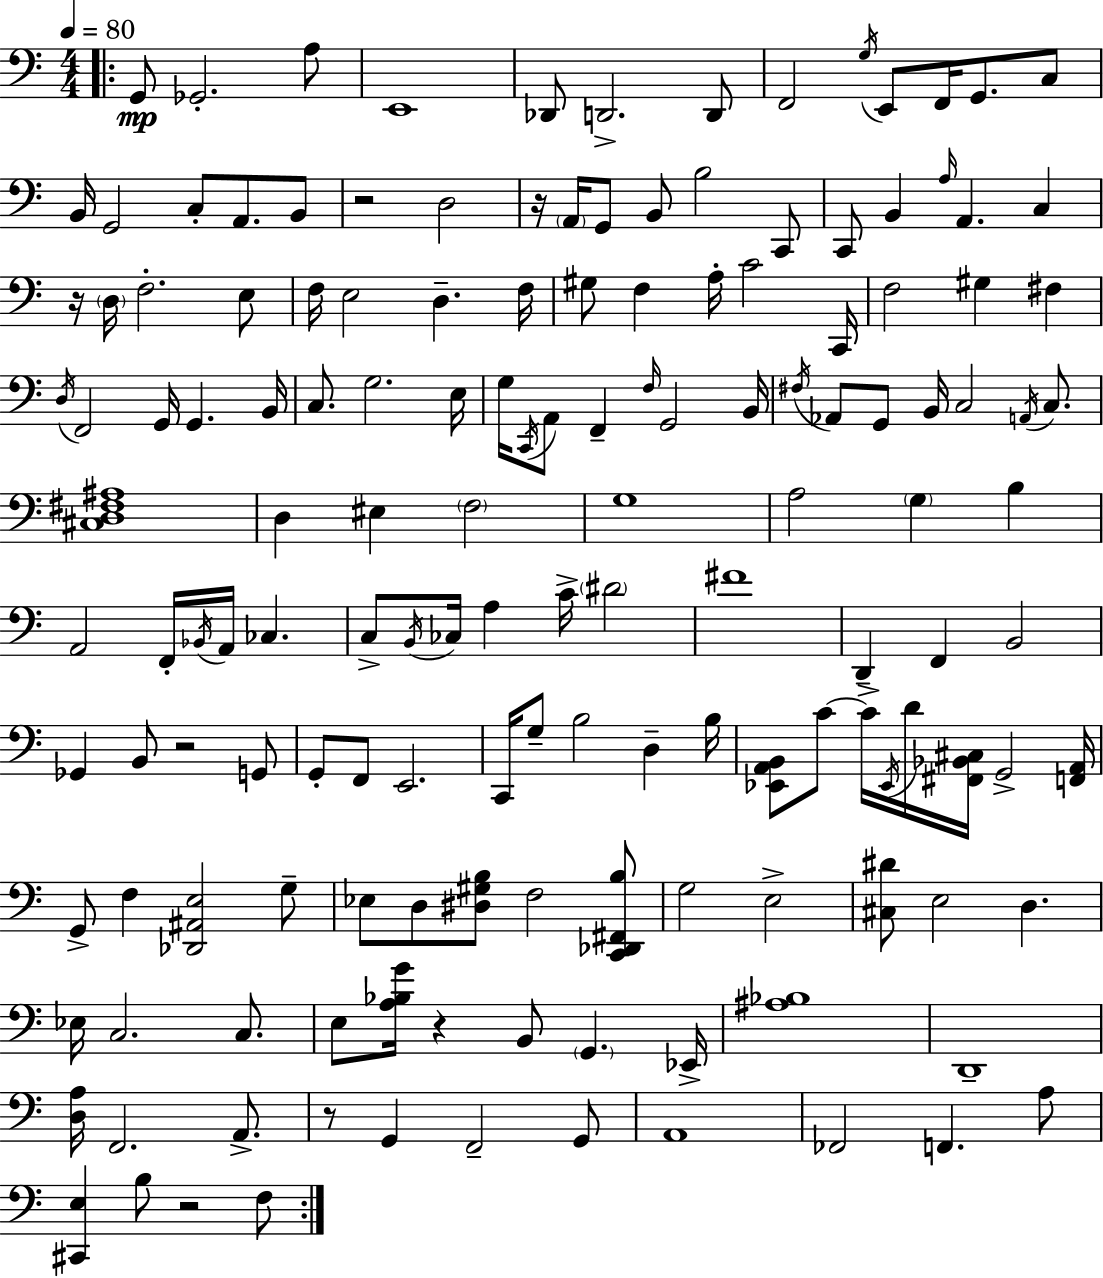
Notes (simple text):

G2/e Gb2/h. A3/e E2/w Db2/e D2/h. D2/e F2/h {G3/s} E2/e F2/s G2/e. C3/e B2/s G2/h C3/e A2/e. B2/e R/h D3/h R/s A2/s G2/e B2/e B3/h C2/e C2/e B2/q {A3/s} A2/q. C3/q R/s D3/s F3/h. E3/e F3/s E3/h D3/q. F3/s G#3/e F3/q A3/s C4/h C2/s F3/h G#3/q F#3/q {D3/s} F2/h G2/s G2/q. B2/s C3/e. G3/h. E3/s G3/s {C2/s} A2/e F2/q {F3/s} G2/h B2/s {F#3/s} Ab2/e G2/e B2/s C3/h {A2/s} C3/e. [C#3,D3,F#3,A#3]/w D3/q E#3/q F3/h G3/w A3/h G3/q B3/q A2/h F2/s {Bb2/s} A2/s Cb3/q. C3/e {B2/s} Cb3/s A3/q C4/s D#4/h F#4/w D2/q F2/q B2/h Gb2/q B2/e R/h G2/e G2/e F2/e E2/h. C2/s G3/e B3/h D3/q B3/s [Eb2,A2,B2]/e C4/e C4/s {Eb2/s} D4/s [F#2,Bb2,C#3]/s G2/h [F2,A2]/s G2/e F3/q [Db2,A#2,E3]/h G3/e Eb3/e D3/e [D#3,G#3,B3]/e F3/h [C2,Db2,F#2,B3]/e G3/h E3/h [C#3,D#4]/e E3/h D3/q. Eb3/s C3/h. C3/e. E3/e [A3,Bb3,G4]/s R/q B2/e G2/q. Eb2/s [A#3,Bb3]/w D2/w [D3,A3]/s F2/h. A2/e. R/e G2/q F2/h G2/e A2/w Fb2/h F2/q. A3/e [C#2,E3]/q B3/e R/h F3/e